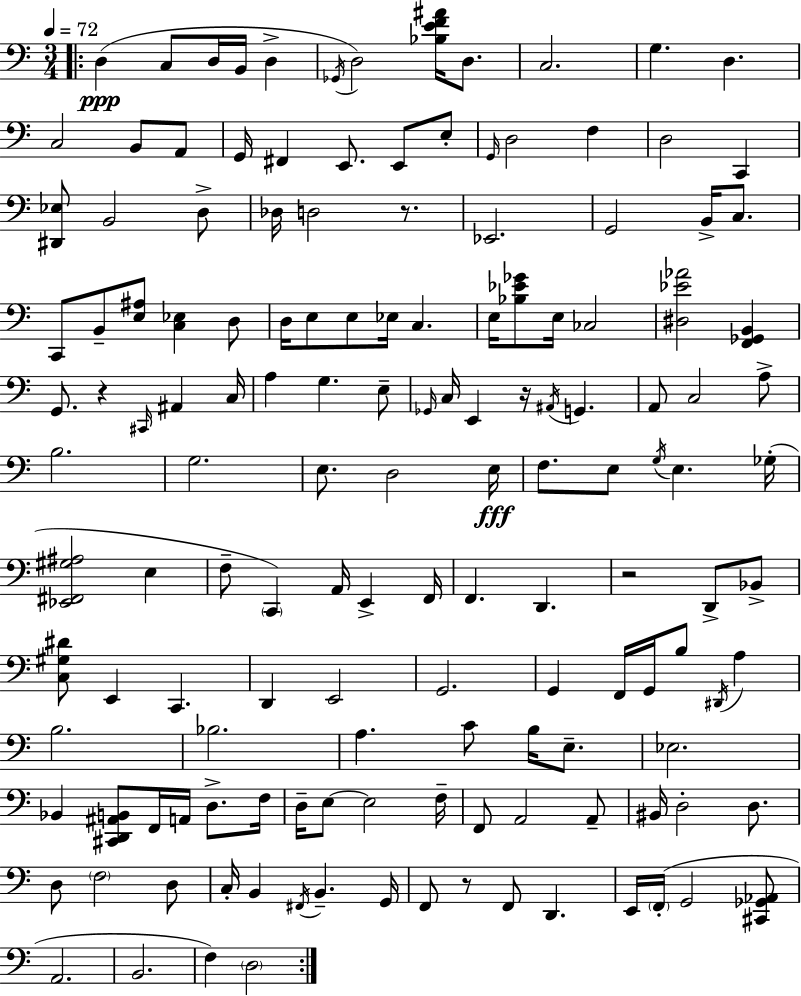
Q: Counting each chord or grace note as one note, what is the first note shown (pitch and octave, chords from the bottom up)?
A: D3